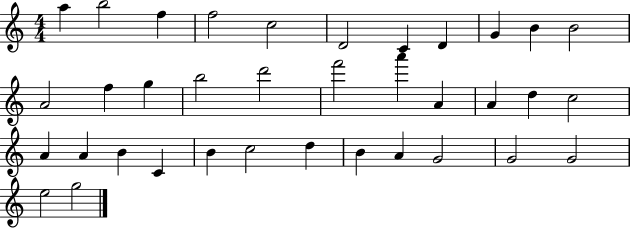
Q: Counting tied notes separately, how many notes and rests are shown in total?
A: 36